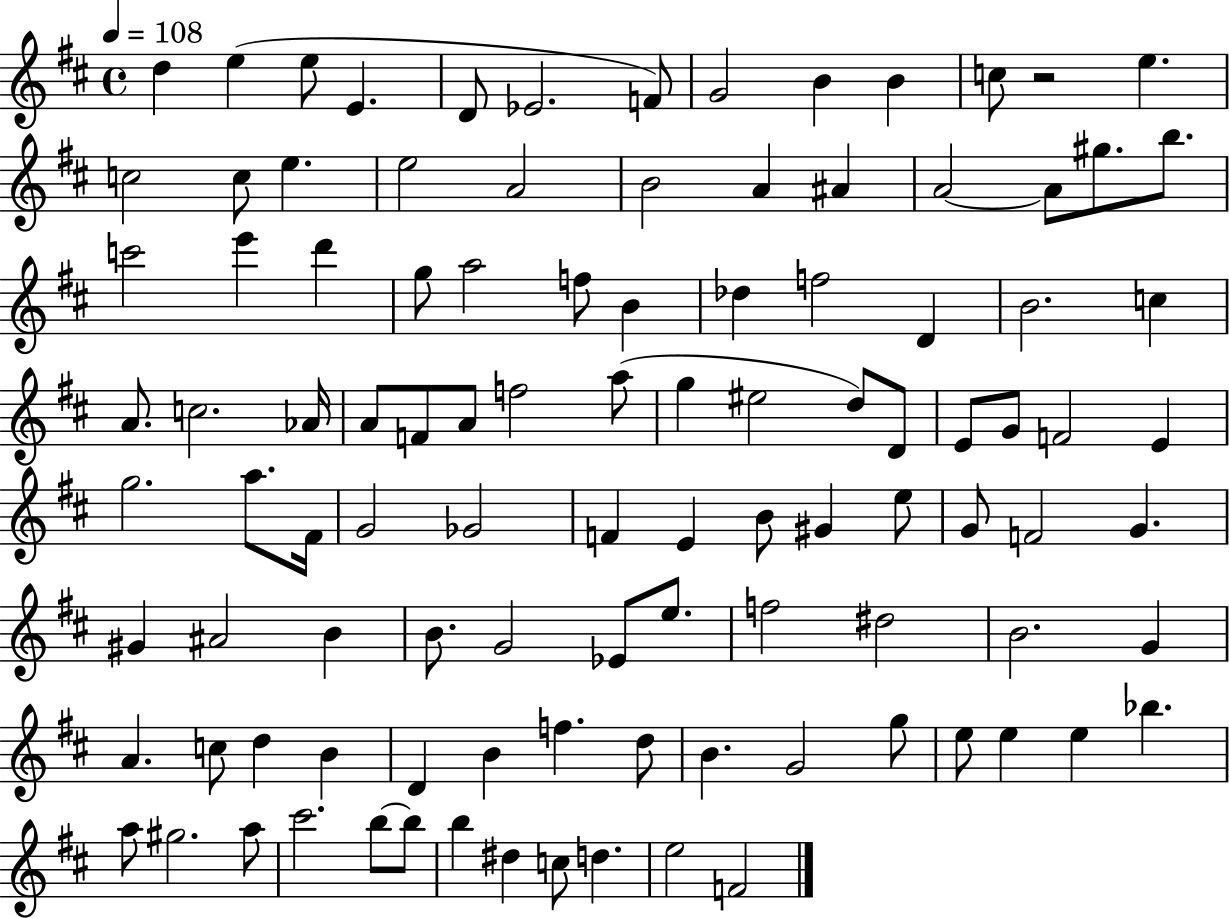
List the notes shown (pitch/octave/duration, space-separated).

D5/q E5/q E5/e E4/q. D4/e Eb4/h. F4/e G4/h B4/q B4/q C5/e R/h E5/q. C5/h C5/e E5/q. E5/h A4/h B4/h A4/q A#4/q A4/h A4/e G#5/e. B5/e. C6/h E6/q D6/q G5/e A5/h F5/e B4/q Db5/q F5/h D4/q B4/h. C5/q A4/e. C5/h. Ab4/s A4/e F4/e A4/e F5/h A5/e G5/q E#5/h D5/e D4/e E4/e G4/e F4/h E4/q G5/h. A5/e. F#4/s G4/h Gb4/h F4/q E4/q B4/e G#4/q E5/e G4/e F4/h G4/q. G#4/q A#4/h B4/q B4/e. G4/h Eb4/e E5/e. F5/h D#5/h B4/h. G4/q A4/q. C5/e D5/q B4/q D4/q B4/q F5/q. D5/e B4/q. G4/h G5/e E5/e E5/q E5/q Bb5/q. A5/e G#5/h. A5/e C#6/h. B5/e B5/e B5/q D#5/q C5/e D5/q. E5/h F4/h